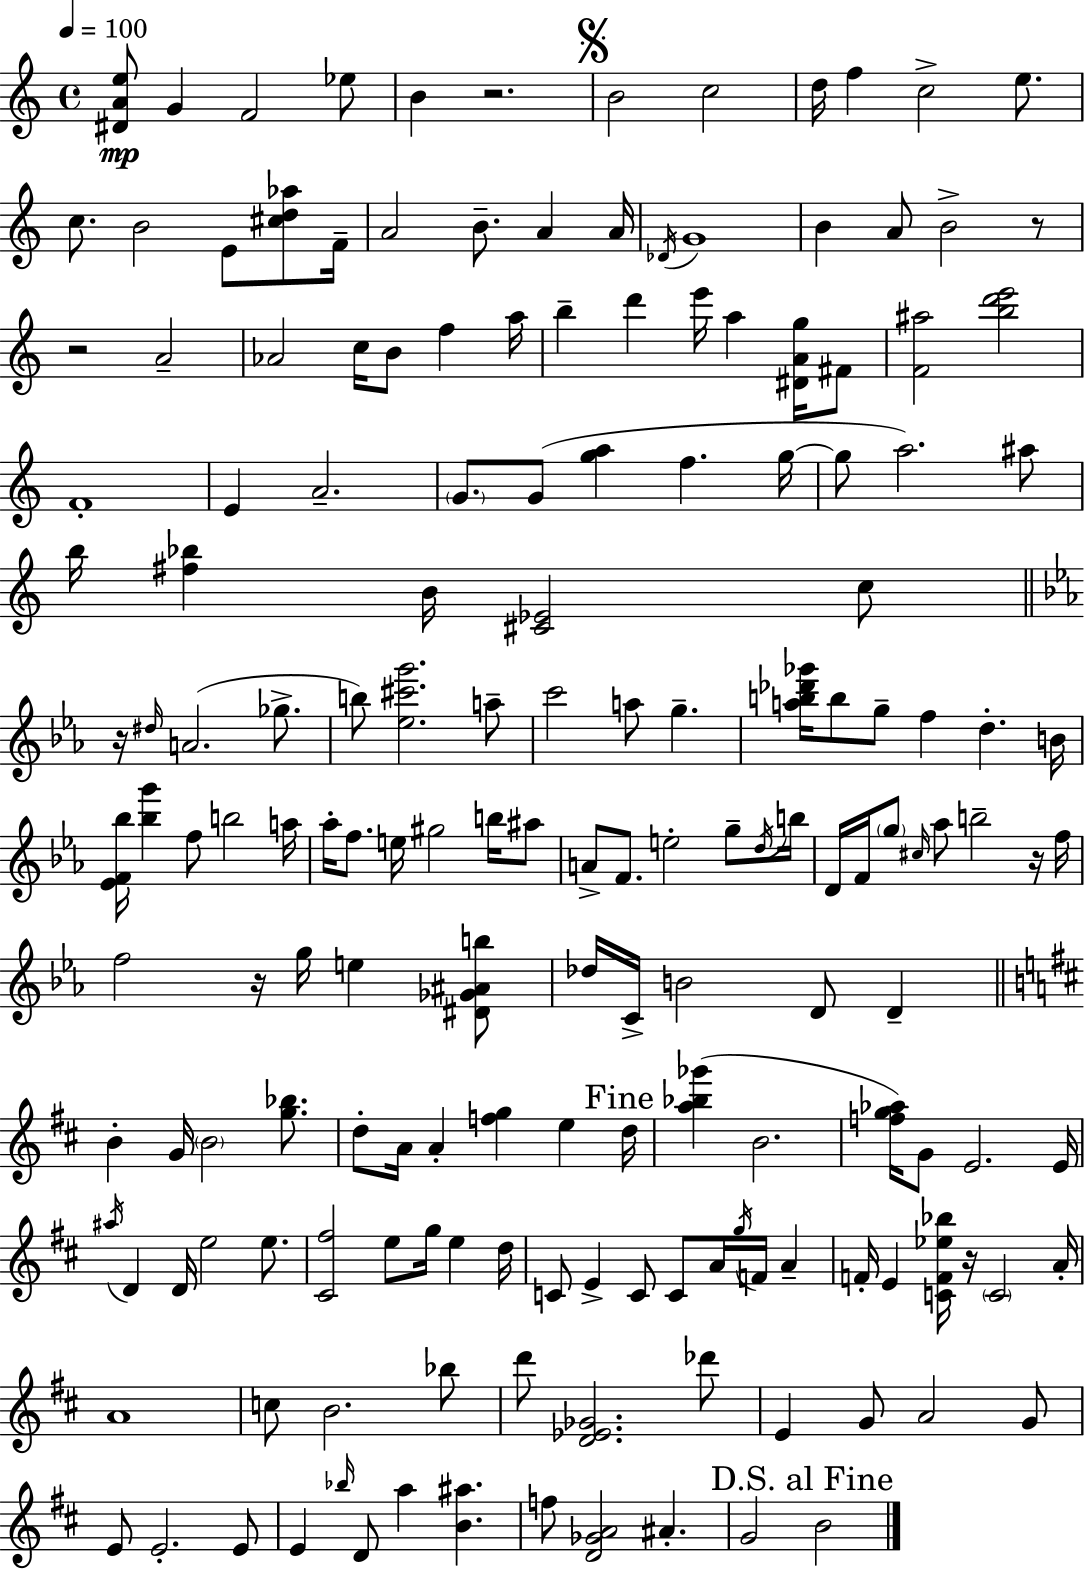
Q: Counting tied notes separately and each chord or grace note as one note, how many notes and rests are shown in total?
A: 173